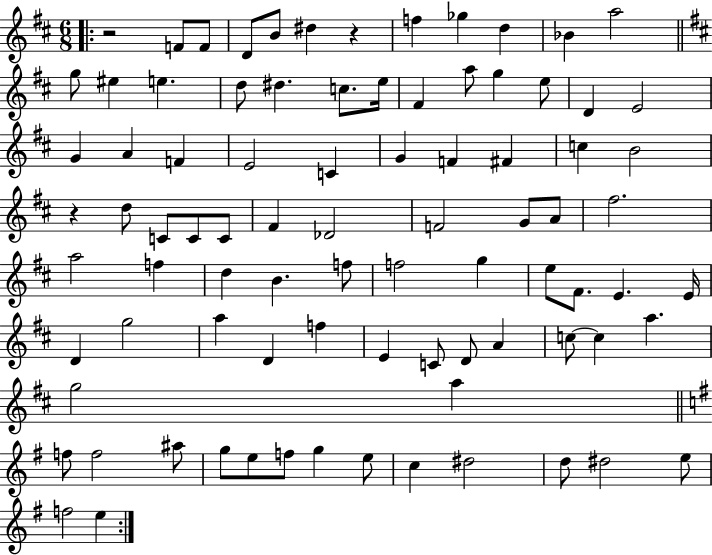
{
  \clef treble
  \numericTimeSignature
  \time 6/8
  \key d \major
  \repeat volta 2 { \bar ".|:" r2 f'8 f'8 | d'8 b'8 dis''4 r4 | f''4 ges''4 d''4 | bes'4 a''2 | \break \bar "||" \break \key d \major g''8 eis''4 e''4. | d''8 dis''4. c''8. e''16 | fis'4 a''8 g''4 e''8 | d'4 e'2 | \break g'4 a'4 f'4 | e'2 c'4 | g'4 f'4 fis'4 | c''4 b'2 | \break r4 d''8 c'8 c'8 c'8 | fis'4 des'2 | f'2 g'8 a'8 | fis''2. | \break a''2 f''4 | d''4 b'4. f''8 | f''2 g''4 | e''8 fis'8. e'4. e'16 | \break d'4 g''2 | a''4 d'4 f''4 | e'4 c'8 d'8 a'4 | c''8~ c''4 a''4. | \break g''2 a''4 | \bar "||" \break \key g \major f''8 f''2 ais''8 | g''8 e''8 f''8 g''4 e''8 | c''4 dis''2 | d''8 dis''2 e''8 | \break f''2 e''4 | }
}